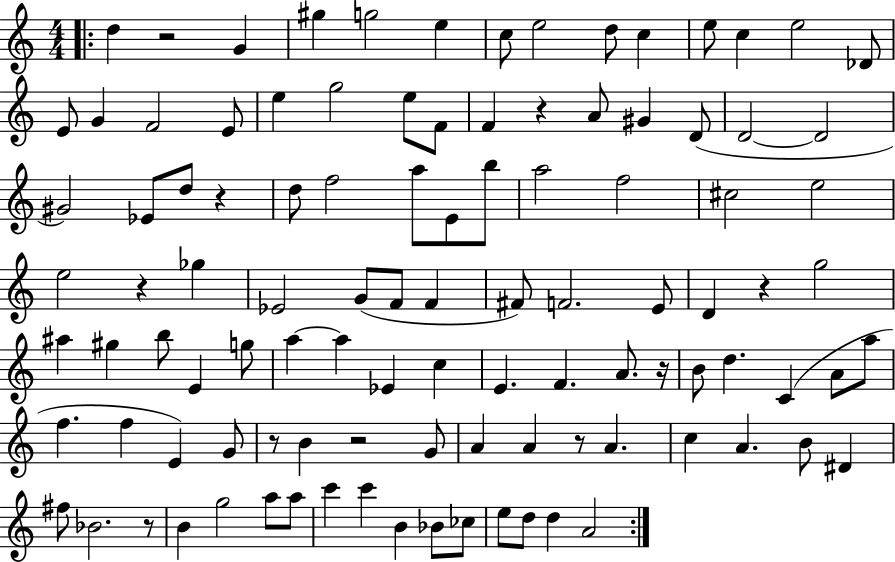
{
  \clef treble
  \numericTimeSignature
  \time 4/4
  \key c \major
  \repeat volta 2 { \bar ".|:" d''4 r2 g'4 | gis''4 g''2 e''4 | c''8 e''2 d''8 c''4 | e''8 c''4 e''2 des'8 | \break e'8 g'4 f'2 e'8 | e''4 g''2 e''8 f'8 | f'4 r4 a'8 gis'4 d'8( | d'2~ d'2 | \break gis'2) ees'8 d''8 r4 | d''8 f''2 a''8 e'8 b''8 | a''2 f''2 | cis''2 e''2 | \break e''2 r4 ges''4 | ees'2 g'8( f'8 f'4 | fis'8) f'2. e'8 | d'4 r4 g''2 | \break ais''4 gis''4 b''8 e'4 g''8 | a''4~ a''4 ees'4 c''4 | e'4. f'4. a'8. r16 | b'8 d''4. c'4( a'8 a''8 | \break f''4. f''4 e'4) g'8 | r8 b'4 r2 g'8 | a'4 a'4 r8 a'4. | c''4 a'4. b'8 dis'4 | \break fis''8 bes'2. r8 | b'4 g''2 a''8 a''8 | c'''4 c'''4 b'4 bes'8 ces''8 | e''8 d''8 d''4 a'2 | \break }
}